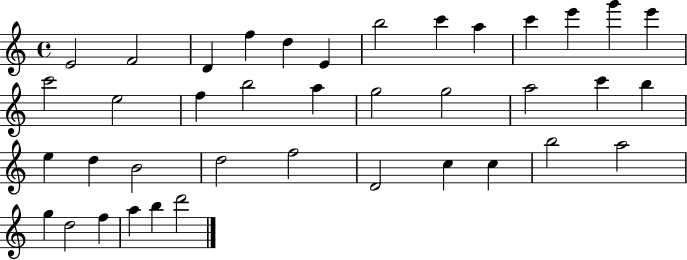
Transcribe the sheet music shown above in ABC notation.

X:1
T:
M:C
L:1/8
K:C
E4 F4 | D2 f2 d2 E2 | b4 c'2 a2 | c'2 e'2 g'2 e'2 |
c'4 e4 | f2 b4 a2 | g4 g4 | a4 c'2 b2 |
e2 d2 B4 | d4 f4 | D4 c2 c2 | b4 a4 |
g2 d4 f2 | a2 b2 d'4 |]